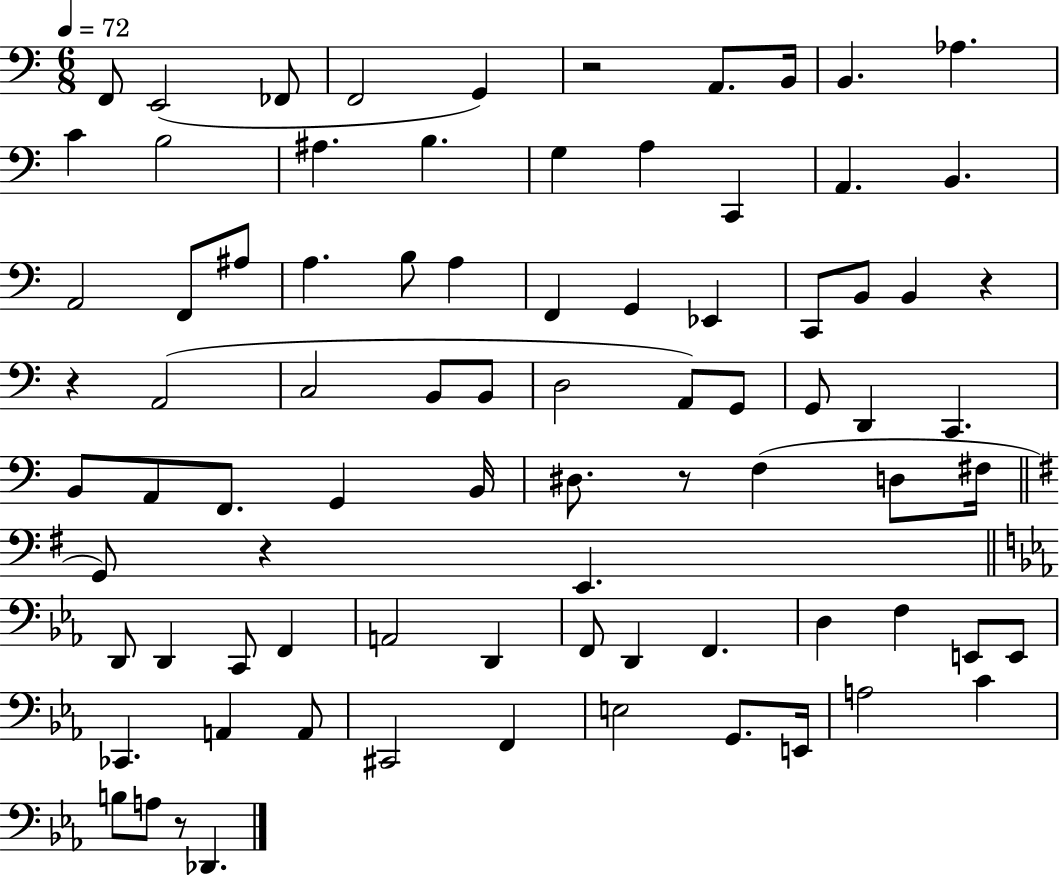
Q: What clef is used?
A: bass